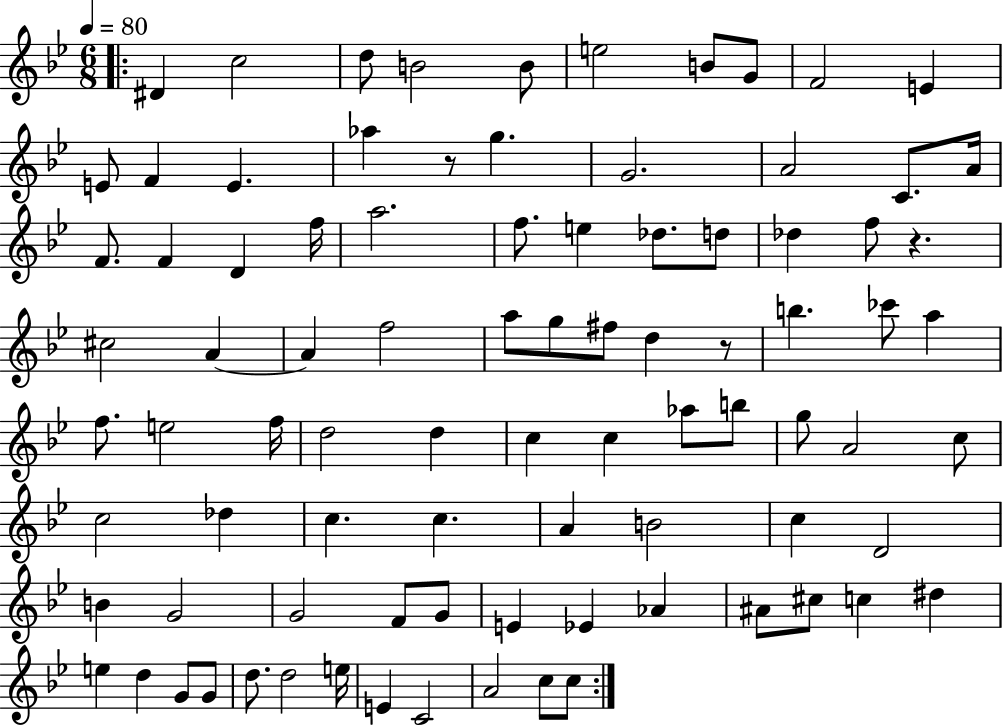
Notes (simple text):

D#4/q C5/h D5/e B4/h B4/e E5/h B4/e G4/e F4/h E4/q E4/e F4/q E4/q. Ab5/q R/e G5/q. G4/h. A4/h C4/e. A4/s F4/e. F4/q D4/q F5/s A5/h. F5/e. E5/q Db5/e. D5/e Db5/q F5/e R/q. C#5/h A4/q A4/q F5/h A5/e G5/e F#5/e D5/q R/e B5/q. Cb6/e A5/q F5/e. E5/h F5/s D5/h D5/q C5/q C5/q Ab5/e B5/e G5/e A4/h C5/e C5/h Db5/q C5/q. C5/q. A4/q B4/h C5/q D4/h B4/q G4/h G4/h F4/e G4/e E4/q Eb4/q Ab4/q A#4/e C#5/e C5/q D#5/q E5/q D5/q G4/e G4/e D5/e. D5/h E5/s E4/q C4/h A4/h C5/e C5/e